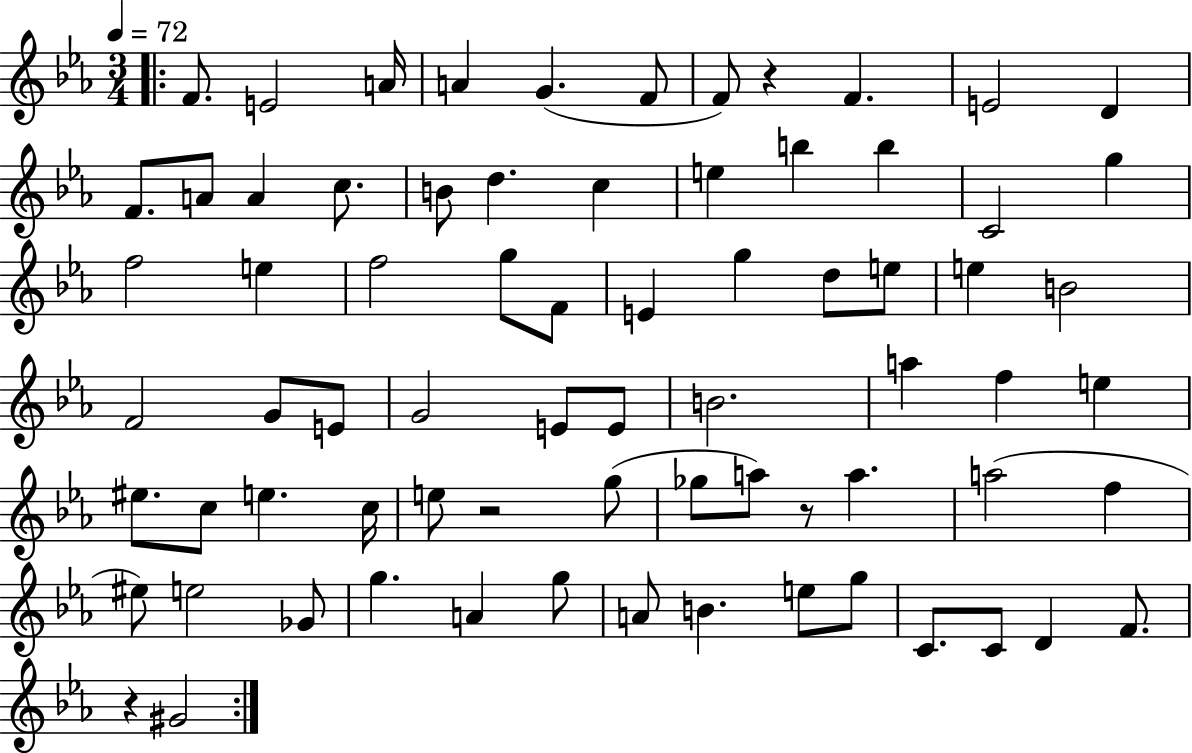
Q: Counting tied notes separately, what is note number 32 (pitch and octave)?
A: E5